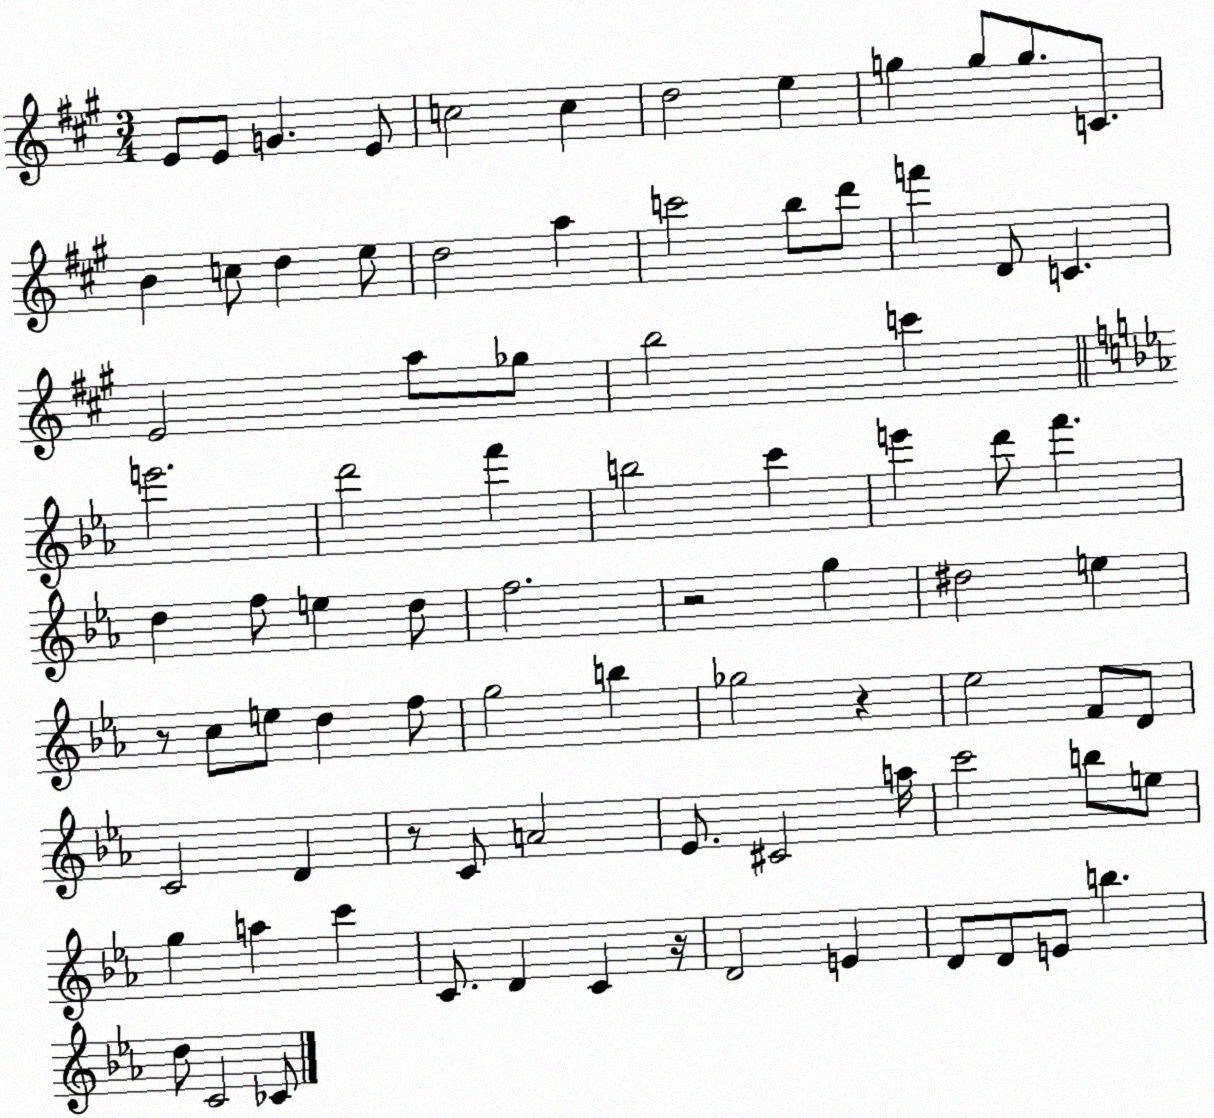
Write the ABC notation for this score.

X:1
T:
M:3/4
L:1/8
K:A
E E =G3 E | =c4 =c2 | d4 e2 | =g2 =g =g3/2 =C3/2 |
B2 =c d2 e | d4 a2 | =c'4 b d' | =f'2 D =C3 |
E4 a _g | b4 =c'2 ||
K:Cm
=e'6 | d'4 f'2 | =b4 c'2 | =e'2 d' f'3 |
d2 f =e2 d | f6 | z4 g2 | ^d4 =e2 |
z c =e d2 f | g4 =b2 | _g4 z2 | e4 F D |
C4 D2 | z C =A4 | E3/2 ^C4 =a/2 | c'4 =b =e |
g2 =a2 c'2 | C3/2 D2 C2 z/2 | D4 =E2 | D D =E =b3 |
d C4 _C |]